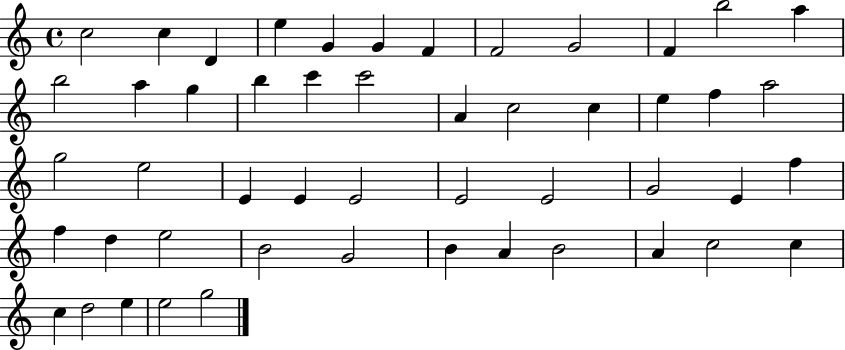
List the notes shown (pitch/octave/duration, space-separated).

C5/h C5/q D4/q E5/q G4/q G4/q F4/q F4/h G4/h F4/q B5/h A5/q B5/h A5/q G5/q B5/q C6/q C6/h A4/q C5/h C5/q E5/q F5/q A5/h G5/h E5/h E4/q E4/q E4/h E4/h E4/h G4/h E4/q F5/q F5/q D5/q E5/h B4/h G4/h B4/q A4/q B4/h A4/q C5/h C5/q C5/q D5/h E5/q E5/h G5/h